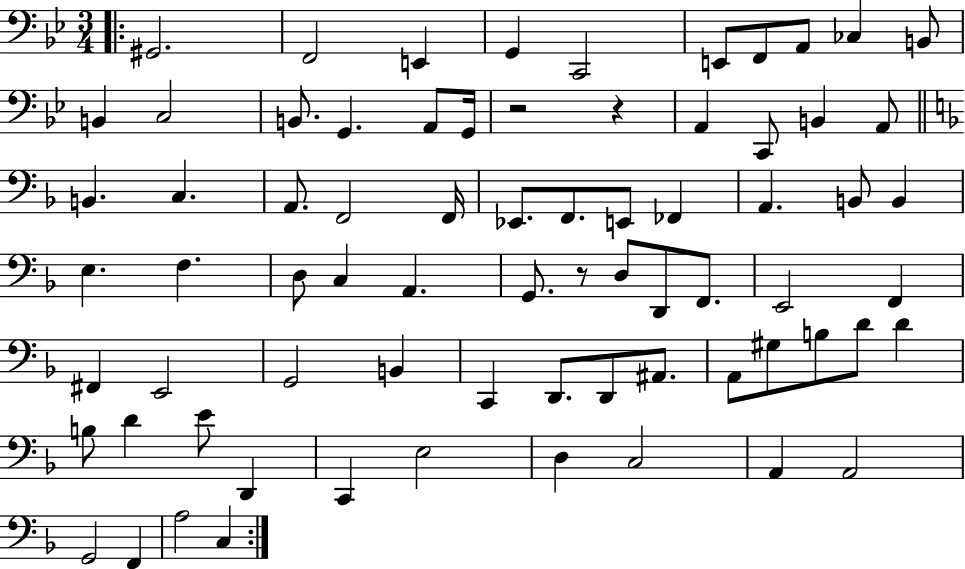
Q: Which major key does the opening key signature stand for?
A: Bb major